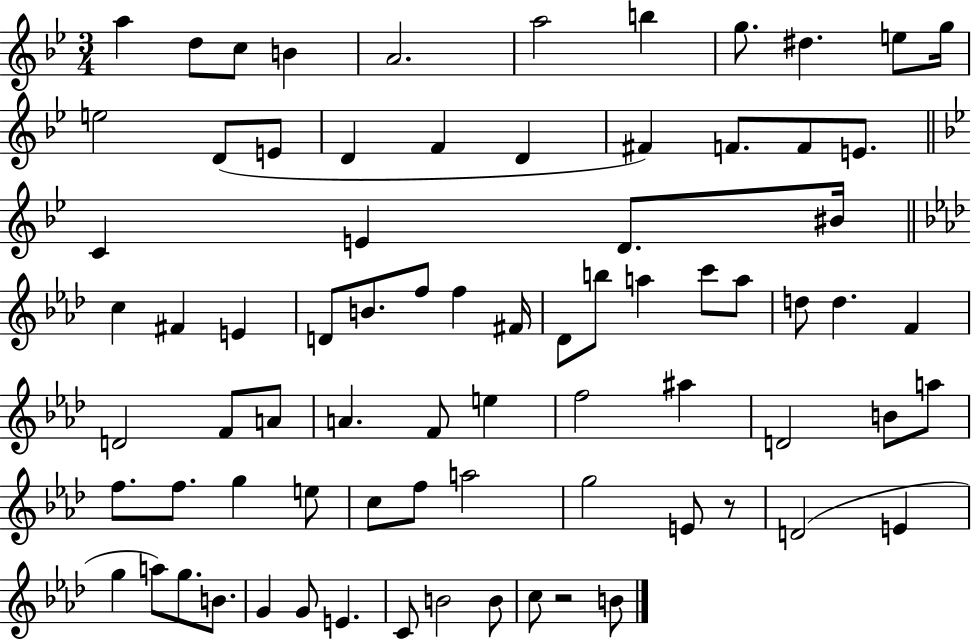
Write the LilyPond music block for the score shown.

{
  \clef treble
  \numericTimeSignature
  \time 3/4
  \key bes \major
  a''4 d''8 c''8 b'4 | a'2. | a''2 b''4 | g''8. dis''4. e''8 g''16 | \break e''2 d'8( e'8 | d'4 f'4 d'4 | fis'4) f'8. f'8 e'8. | \bar "||" \break \key g \minor c'4 e'4 d'8. bis'16 | \bar "||" \break \key aes \major c''4 fis'4 e'4 | d'8 b'8. f''8 f''4 fis'16 | des'8 b''8 a''4 c'''8 a''8 | d''8 d''4. f'4 | \break d'2 f'8 a'8 | a'4. f'8 e''4 | f''2 ais''4 | d'2 b'8 a''8 | \break f''8. f''8. g''4 e''8 | c''8 f''8 a''2 | g''2 e'8 r8 | d'2( e'4 | \break g''4 a''8) g''8. b'8. | g'4 g'8 e'4. | c'8 b'2 b'8 | c''8 r2 b'8 | \break \bar "|."
}